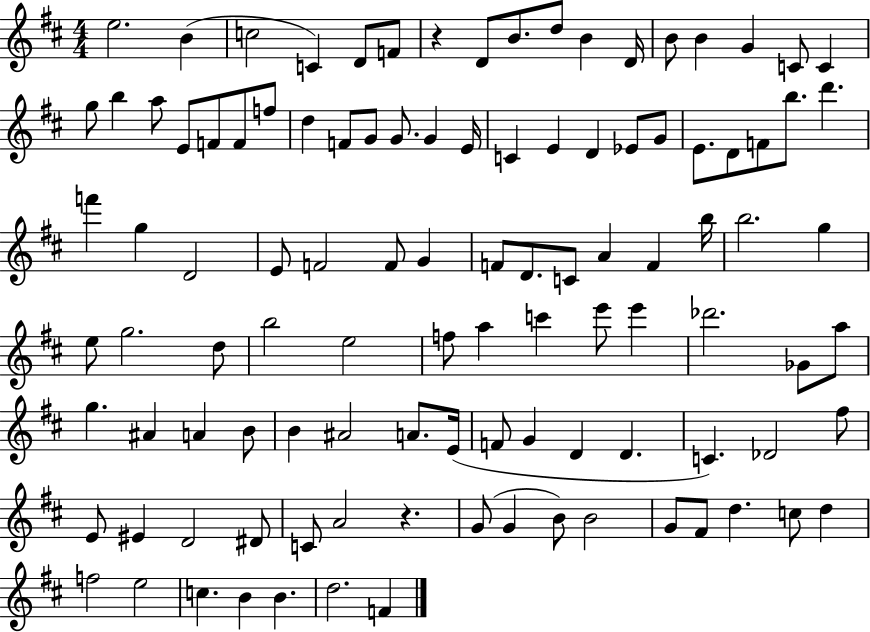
E5/h. B4/q C5/h C4/q D4/e F4/e R/q D4/e B4/e. D5/e B4/q D4/s B4/e B4/q G4/q C4/e C4/q G5/e B5/q A5/e E4/e F4/e F4/e F5/e D5/q F4/e G4/e G4/e. G4/q E4/s C4/q E4/q D4/q Eb4/e G4/e E4/e. D4/e F4/e B5/e. D6/q. F6/q G5/q D4/h E4/e F4/h F4/e G4/q F4/e D4/e. C4/e A4/q F4/q B5/s B5/h. G5/q E5/e G5/h. D5/e B5/h E5/h F5/e A5/q C6/q E6/e E6/q Db6/h. Gb4/e A5/e G5/q. A#4/q A4/q B4/e B4/q A#4/h A4/e. E4/s F4/e G4/q D4/q D4/q. C4/q. Db4/h F#5/e E4/e E#4/q D4/h D#4/e C4/e A4/h R/q. G4/e G4/q B4/e B4/h G4/e F#4/e D5/q. C5/e D5/q F5/h E5/h C5/q. B4/q B4/q. D5/h. F4/q